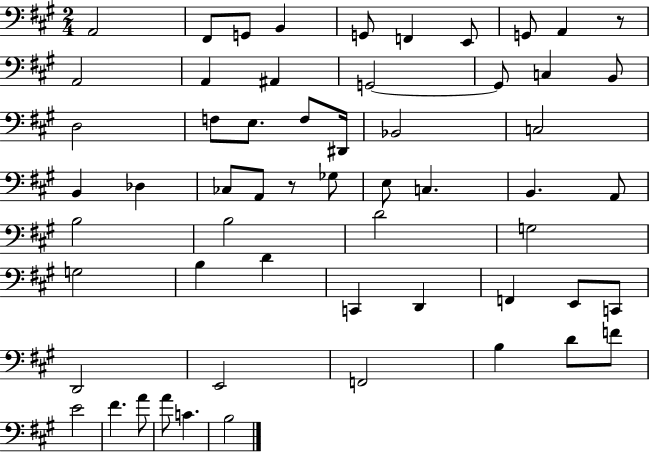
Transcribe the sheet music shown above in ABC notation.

X:1
T:
M:2/4
L:1/8
K:A clef=bass
A,,4 | F,, =G,, B,,2 | =G,, =F,,2 E,, | =G,, A,,2 z |
A,,4 | A,,2 ^A,,2 | =G,,4- | =G,, =C,2 B,, |
D,4 | =F, E,3/2 =F, ^D,,/2 | _B,,4 | =C,4 |
B,,2 _D,2 | _C, A,, z _G, | E, =C,3 | B,,3 A,, |
B,4 | B,4 | D4 | =G,4 |
=G,4 | B,2 D2 | =C,,2 D,,2 | =F,,2 E,, =C,, |
D,,4 | E,,4 | =F,,4 | B,2 D =F |
E4 | F3 A | A =C3 | B,4 |]